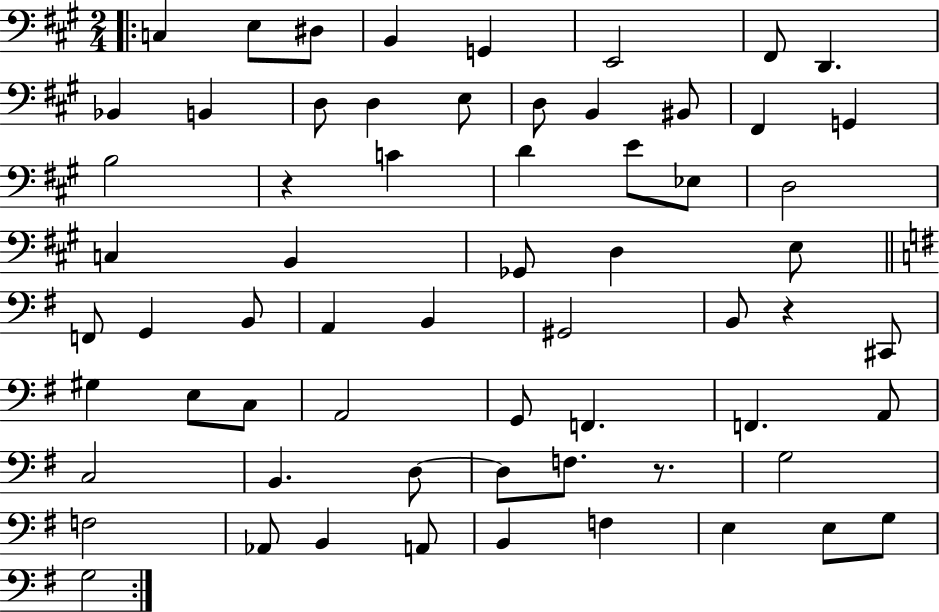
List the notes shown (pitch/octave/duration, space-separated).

C3/q E3/e D#3/e B2/q G2/q E2/h F#2/e D2/q. Bb2/q B2/q D3/e D3/q E3/e D3/e B2/q B#2/e F#2/q G2/q B3/h R/q C4/q D4/q E4/e Eb3/e D3/h C3/q B2/q Gb2/e D3/q E3/e F2/e G2/q B2/e A2/q B2/q G#2/h B2/e R/q C#2/e G#3/q E3/e C3/e A2/h G2/e F2/q. F2/q. A2/e C3/h B2/q. D3/e D3/e F3/e. R/e. G3/h F3/h Ab2/e B2/q A2/e B2/q F3/q E3/q E3/e G3/e G3/h